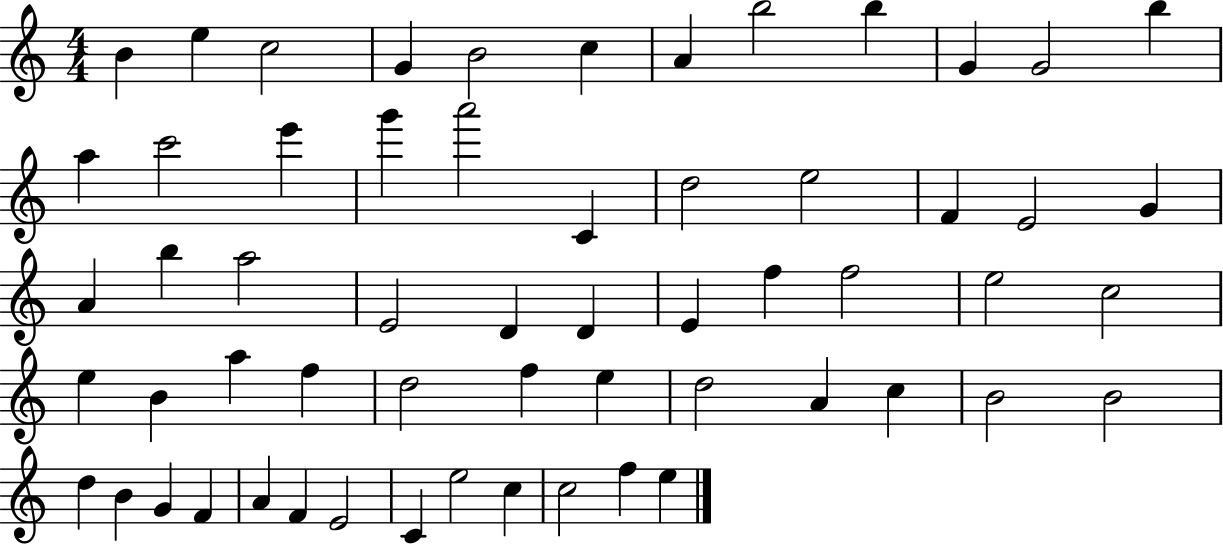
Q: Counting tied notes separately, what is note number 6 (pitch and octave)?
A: C5